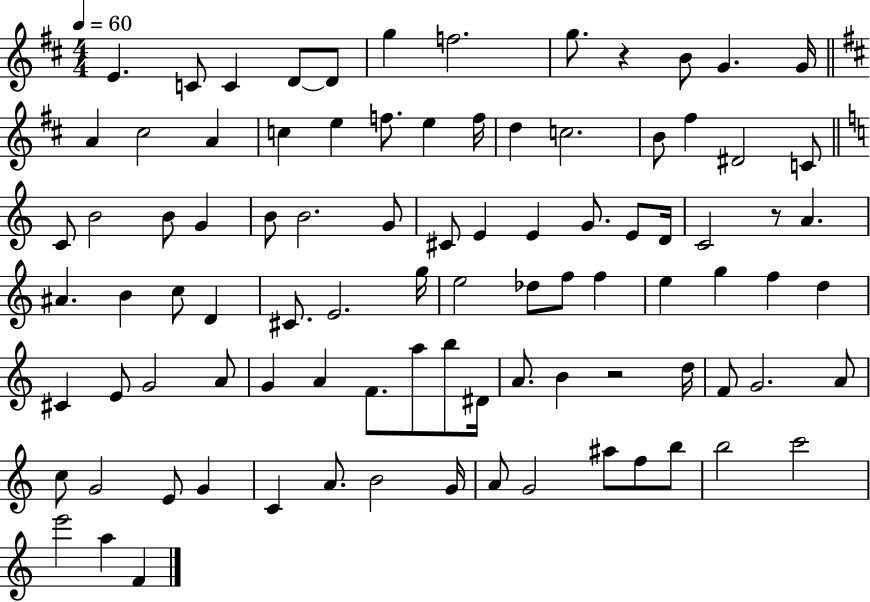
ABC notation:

X:1
T:
M:4/4
L:1/8
Q:1/4=60
K:D
E3 =C =C2 D- D | g2 =f6 | g3/2 z2 B G3 G/2 ||
K:D
A2 c4 A2 | =c2 e2 =f3/2 e2 =f/2 | d2 =c6 | B f2 ^D4 =C ||
K:C
C B4 B G2 | B B6 G | ^C E2 E2 G3/2 E D/2 | C4 z A3 |
^A3 B2 c D2 | ^C3/2 E6 g/2 | e4 _d f f2 | e2 g2 f2 d2 |
^C2 E G4 A | G2 A2 F3/2 a b ^D/2 | A3/2 B2 z4 d/2 | F G6 A |
c G4 E G2 | C2 A3/2 B4 G/2 | A G4 ^a f b | b4 c'4 |
e'4 a2 F2 |]